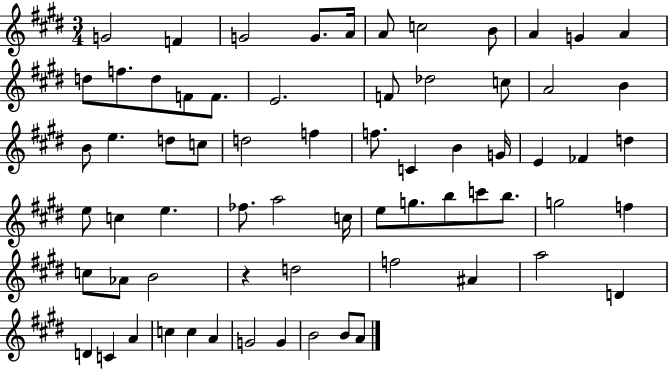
G4/h F4/q G4/h G4/e. A4/s A4/e C5/h B4/e A4/q G4/q A4/q D5/e F5/e. D5/e F4/e F4/e. E4/h. F4/e Db5/h C5/e A4/h B4/q B4/e E5/q. D5/e C5/e D5/h F5/q F5/e. C4/q B4/q G4/s E4/q Fb4/q D5/q E5/e C5/q E5/q. Fb5/e. A5/h C5/s E5/e G5/e. B5/e C6/e B5/e. G5/h F5/q C5/e Ab4/e B4/h R/q D5/h F5/h A#4/q A5/h D4/q D4/q C4/q A4/q C5/q C5/q A4/q G4/h G4/q B4/h B4/e A4/e